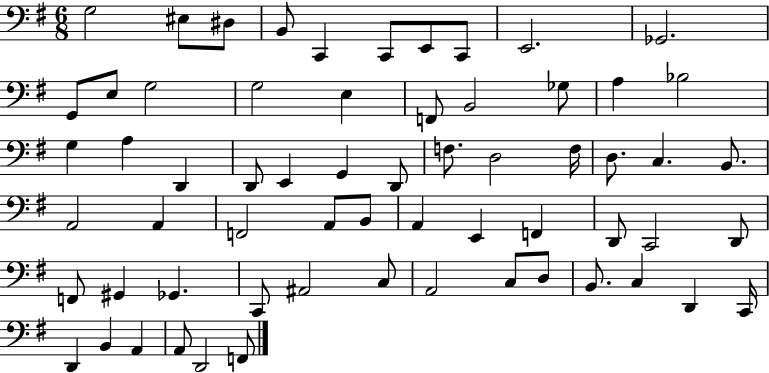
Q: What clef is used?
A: bass